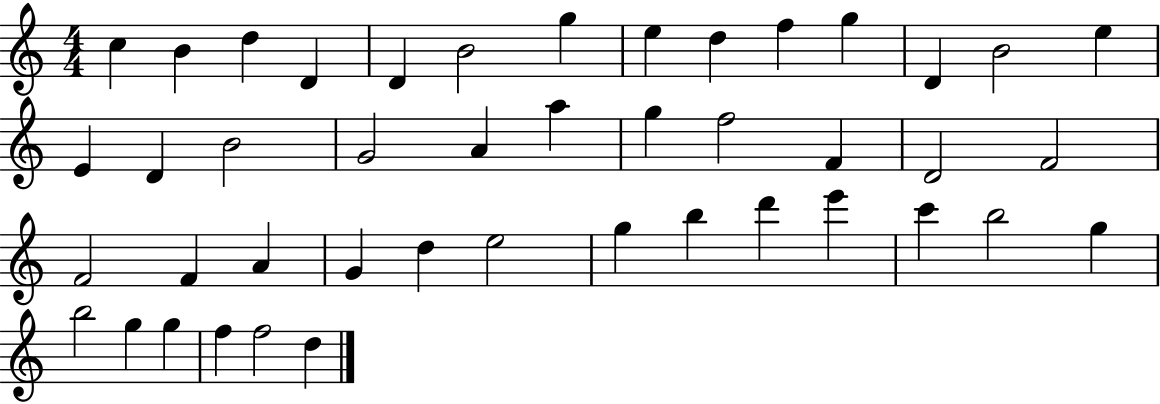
{
  \clef treble
  \numericTimeSignature
  \time 4/4
  \key c \major
  c''4 b'4 d''4 d'4 | d'4 b'2 g''4 | e''4 d''4 f''4 g''4 | d'4 b'2 e''4 | \break e'4 d'4 b'2 | g'2 a'4 a''4 | g''4 f''2 f'4 | d'2 f'2 | \break f'2 f'4 a'4 | g'4 d''4 e''2 | g''4 b''4 d'''4 e'''4 | c'''4 b''2 g''4 | \break b''2 g''4 g''4 | f''4 f''2 d''4 | \bar "|."
}